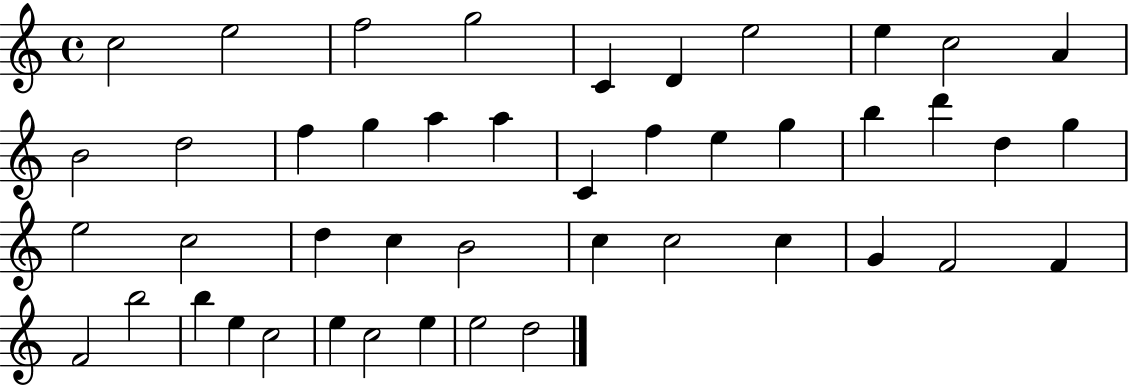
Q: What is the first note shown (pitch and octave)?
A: C5